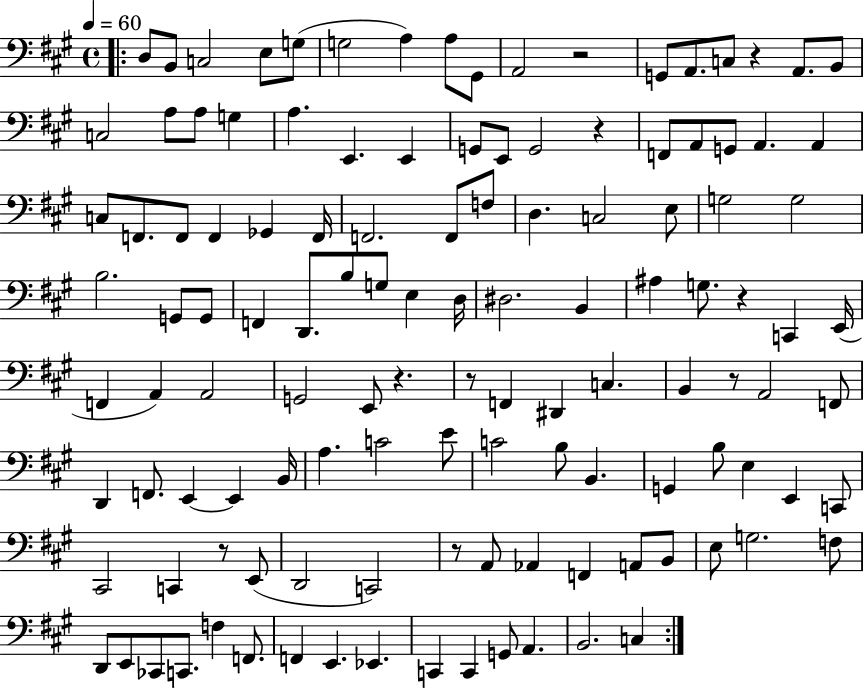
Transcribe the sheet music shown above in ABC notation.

X:1
T:
M:C
L:1/8
Q:1/4=60
K:A clef=bass
|: D, B,, =C,4 E, (=G, | =G,4 A,2) A, ^G,, | A,,4 z4 | =G,, A,,3/2 =C, z2 A,,3/2 B,, |
=C,4 A, A, =G,2 | A,3 E,,3 E,,2 | =G,, E,, =G,,4 z2 | =F,, A,, =G,, A,,3 A,,2 |
=C, =F,,3/2 =F,, =F,,2 _G,,2 =F,,/2 | =F,,6 =F,, =F, | D,3 =C,4 E, | =G,4 =G,4 |
B,6 =G,, =G,, | =F,,2 D,,3/2 B, =G, E,2 D,/2 | ^D,6 B,,2 | ^A,2 =G,3/2 z2 =C,,2 (E,,/2 |
=F,,2 A,,2) A,,4 | =G,,4 E,, z3 | z =F,,2 ^D,,2 =C,3 | B,,2 z A,,4 =F,, |
D,,2 =F,,3/2 E,,2- E,,2 B,,/2 | A,3 =C4 E | =C4 B, B,,3 | =G,,2 B, E,2 E,,2 =C,, |
C,,4 =C,,2 z (E,, | D,,4 =C,,4) | z A,, _A,,2 =F,,2 =A,, B,, | E, =G,6 =F, |
D,, E,, _C,, =C,,3/2 =F,2 =F,,3/2 | =F,,2 E,,3 _E,,3 | =C,,2 =C,,2 =G,, A,,3 | B,,6 =C,2 :|